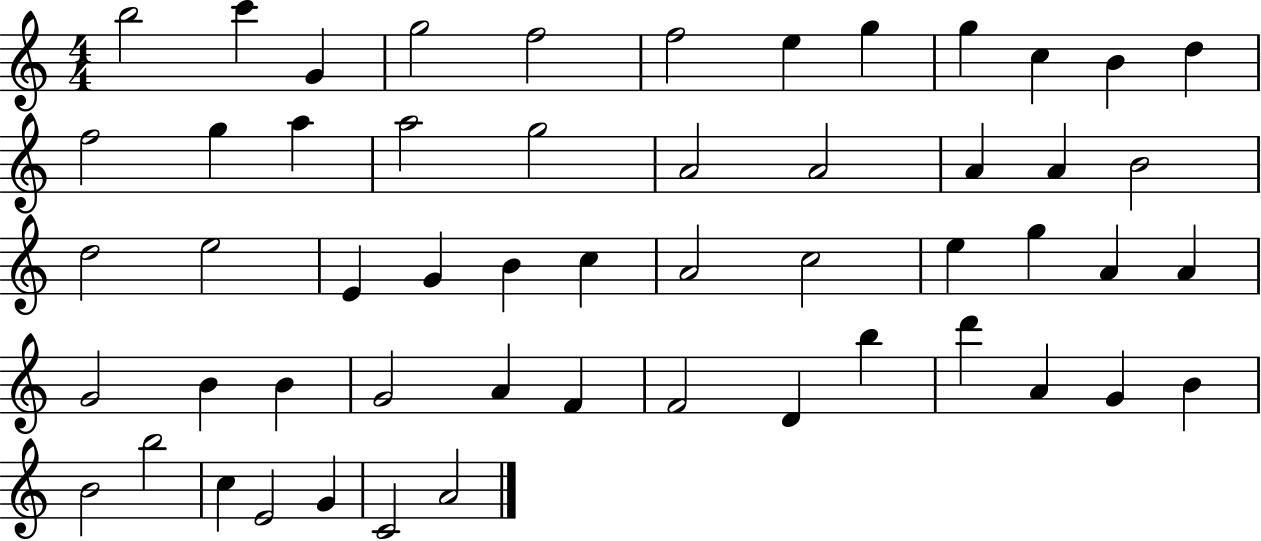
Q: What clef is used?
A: treble